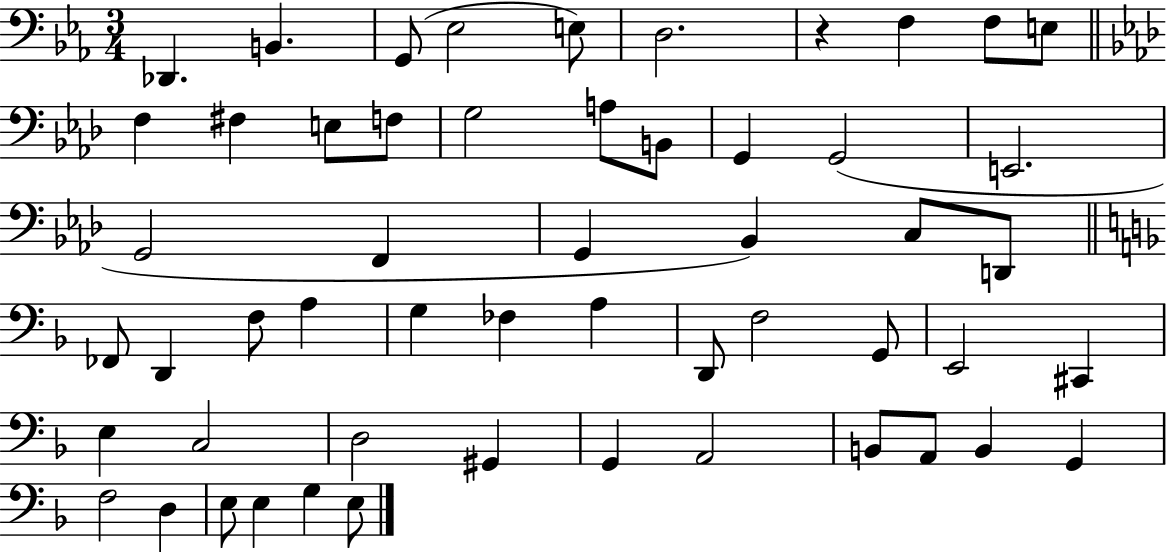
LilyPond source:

{
  \clef bass
  \numericTimeSignature
  \time 3/4
  \key ees \major
  des,4. b,4. | g,8( ees2 e8) | d2. | r4 f4 f8 e8 | \break \bar "||" \break \key aes \major f4 fis4 e8 f8 | g2 a8 b,8 | g,4 g,2( | e,2. | \break g,2 f,4 | g,4 bes,4) c8 d,8 | \bar "||" \break \key f \major fes,8 d,4 f8 a4 | g4 fes4 a4 | d,8 f2 g,8 | e,2 cis,4 | \break e4 c2 | d2 gis,4 | g,4 a,2 | b,8 a,8 b,4 g,4 | \break f2 d4 | e8 e4 g4 e8 | \bar "|."
}